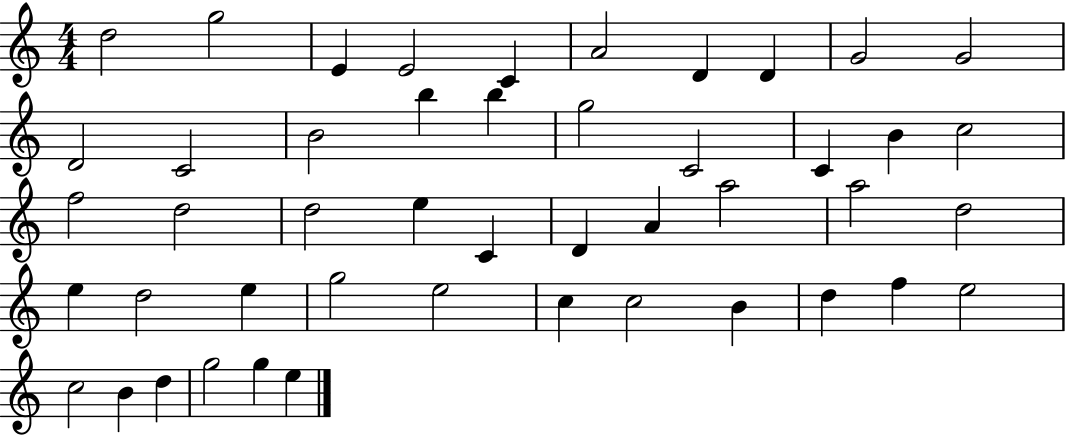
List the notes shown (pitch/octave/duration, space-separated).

D5/h G5/h E4/q E4/h C4/q A4/h D4/q D4/q G4/h G4/h D4/h C4/h B4/h B5/q B5/q G5/h C4/h C4/q B4/q C5/h F5/h D5/h D5/h E5/q C4/q D4/q A4/q A5/h A5/h D5/h E5/q D5/h E5/q G5/h E5/h C5/q C5/h B4/q D5/q F5/q E5/h C5/h B4/q D5/q G5/h G5/q E5/q